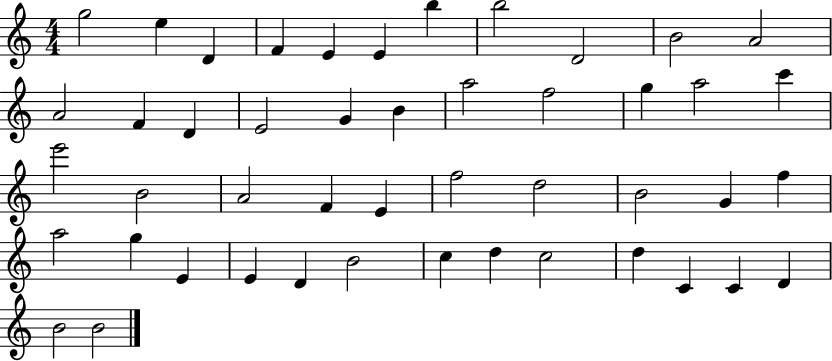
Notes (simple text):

G5/h E5/q D4/q F4/q E4/q E4/q B5/q B5/h D4/h B4/h A4/h A4/h F4/q D4/q E4/h G4/q B4/q A5/h F5/h G5/q A5/h C6/q E6/h B4/h A4/h F4/q E4/q F5/h D5/h B4/h G4/q F5/q A5/h G5/q E4/q E4/q D4/q B4/h C5/q D5/q C5/h D5/q C4/q C4/q D4/q B4/h B4/h